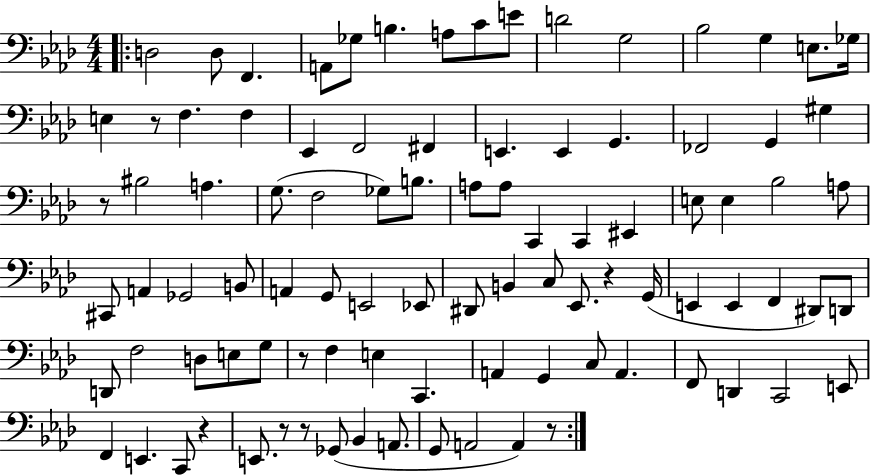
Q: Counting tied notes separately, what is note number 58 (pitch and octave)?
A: F2